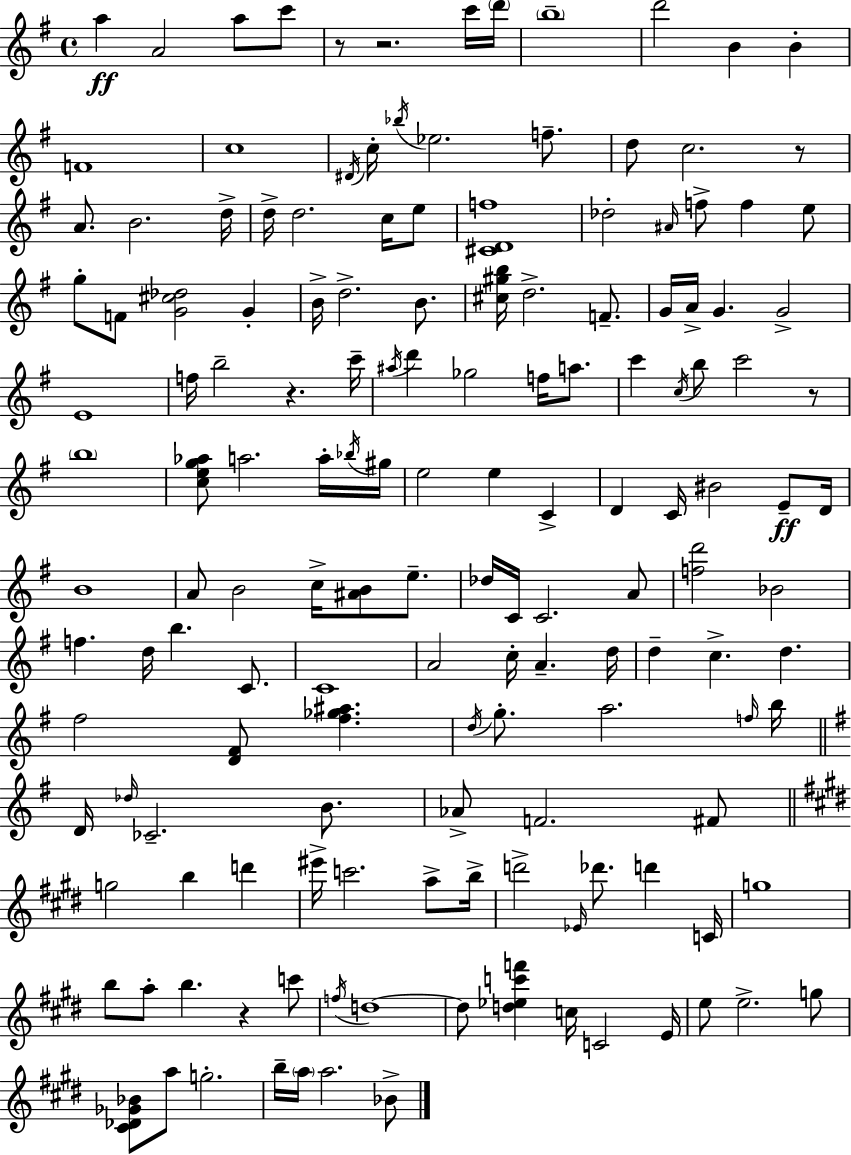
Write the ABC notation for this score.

X:1
T:
M:C
L:1/8
K:Em
!ff!a2 A4 a c' | z z6 c'/2 d'/2 | !tenuto!b8 | d'4 B2 .B2 |
=F8 | c8 | {/^D/2} .c/2 {/_b/2} _e6 !tenuto!=f3/2 | d c6 z |
A3/2 B6 !accent!d/2 | !accent!d/2 d6 c/2 e | [^CD=f]8 | ._d4 {^A/2} !accent!=f =f2 e |
.g =F [G^c_d]4 .G2 | !accent!B/2 !accent!d6 B3/2 | [^c^gb]/2 !accent!d6 !tenuto!=F3/2 | G/2 !accent!A/2 G3 !accent!G4 |
E8 | =f/2 !tenuto!b4 z3 !tenuto!c'/2 | {/^a/2} d'2 _g4 =f/2 =a3/2 | c'2 {/c/2} b c'4 z |
b8 | [ceg_a] =a6 .=a/2 {/_b/2} ^g/2 | e4 e2 !accent!C2 | D2 C/2 ^B4 !ff!!tenuto!E D/2 |
B8 | A B4 !accent!c/2 [^AB] !tenuto!e3/2 | _d/2 C/2 C6 A | [=fd']4 _B4 |
=f3 d/2 b3 C3/2 | C8 | A4 .c/2 !tenuto!A3 d/2 | !tenuto!d2 !accent!c3 d3 |
f4 [DF] [f_g^a]3 | {/d/2} .g3/2 a6 {=f/2} b/2 ||
K:G
D/2 {_d/2} !tenuto!_C6 B3/2 | !accent!_A =F6 ^F ||
K:E
=g4 b2 =d'2 | !accent!^e'/2 =c'6 !accent!a !accent!b/2 | !accent!=d'4 {_E/2} _d'3/2 =d'2 =C/2 | =g8 |
b .a b3 z2 =c' | {/=f/2} =d8- | =d [=d_e=c'=f']2 =c/2 =C4 =E/2 | e !accent!e6 =g |
[C_D_G_B] a .=g6 | !tenuto!b/2 a/2 a6 !accent!_B |]